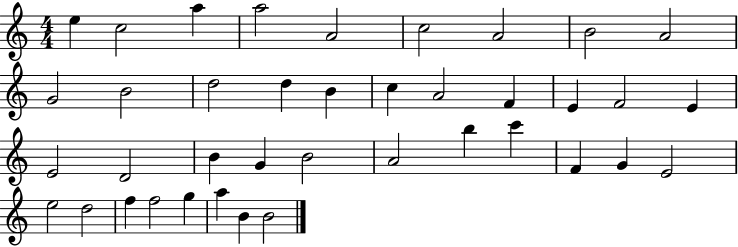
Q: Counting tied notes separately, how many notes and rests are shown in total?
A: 39